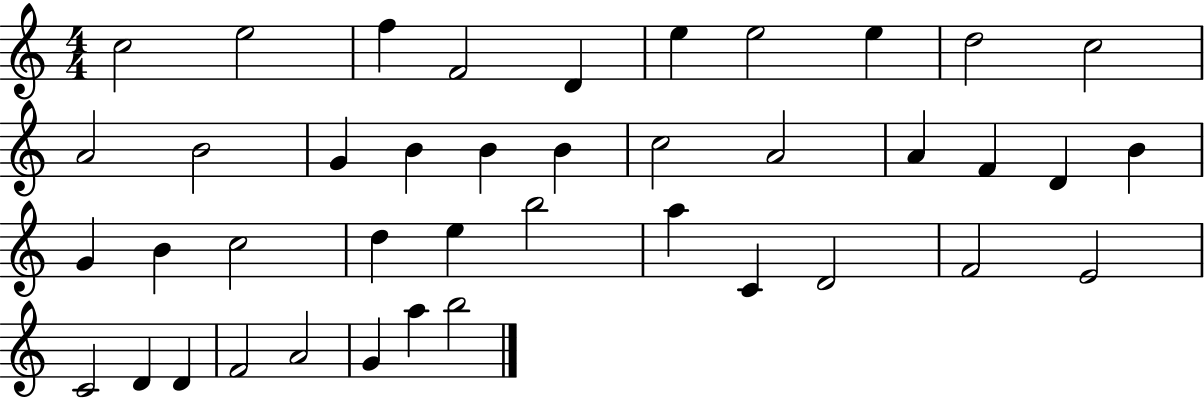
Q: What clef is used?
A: treble